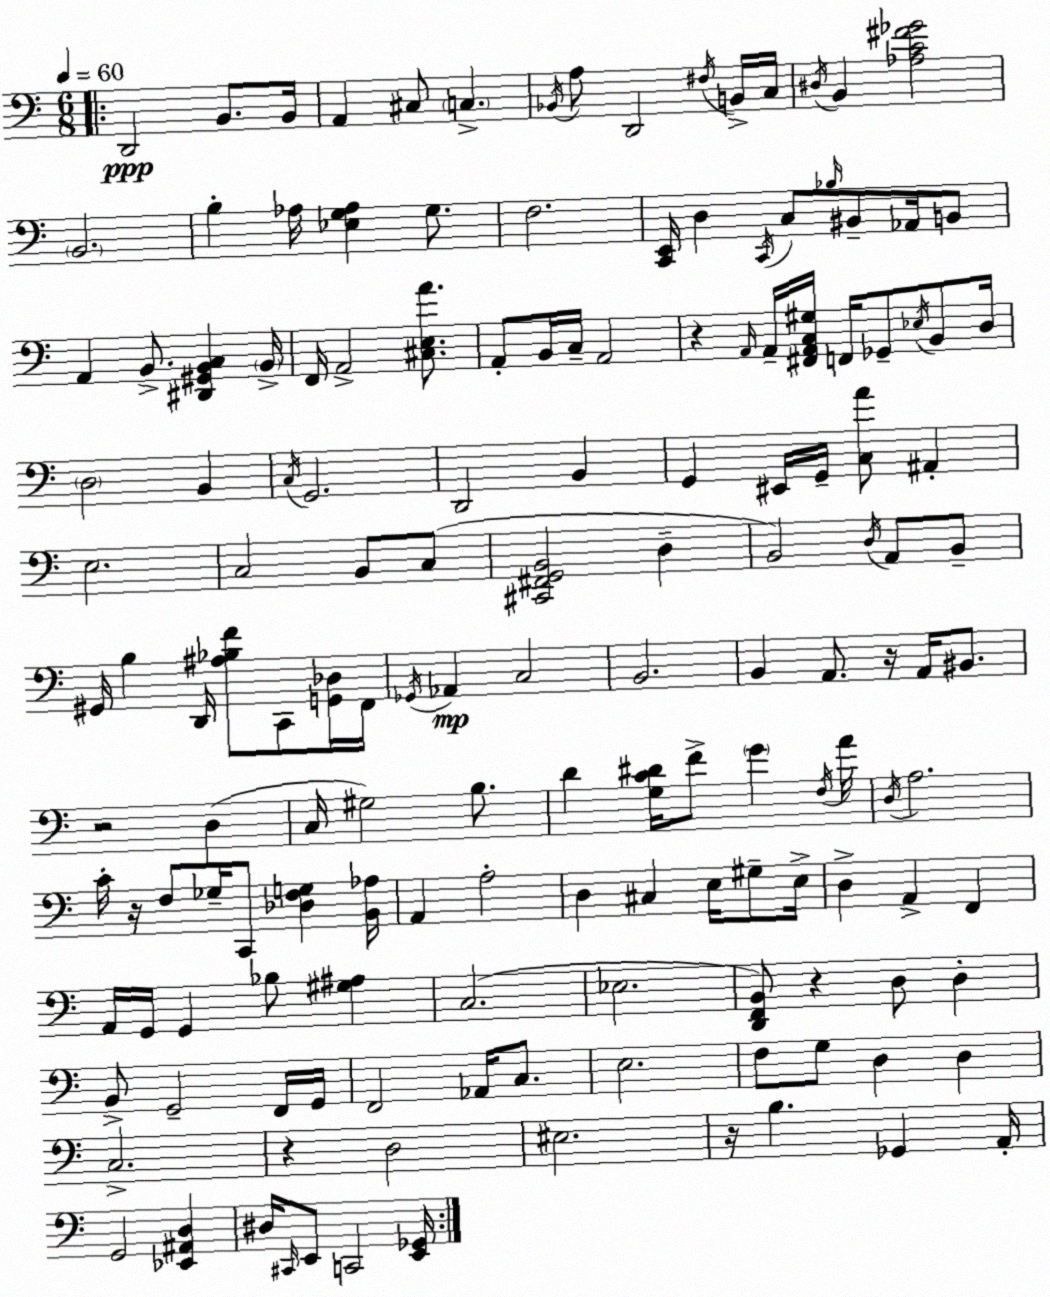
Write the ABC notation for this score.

X:1
T:
M:6/8
L:1/8
Q:1/4=60
K:Am clef=bass
|: !ppp!D,,4 B,,3/2 B,,/2 | A,,2 ^C, !accent!=C,3 | {/_B,,/2} A, D,,4 {/^F,/2} !accent!=B,,/2 C,/2 | {/^D,/2} B,,2 [_A,C^F_G]4 |
B,,6 | .B,2 _A,/2 [_E,G,_A,]2 G,3/2 | F,6 | [C,,E,,]/2 D,2 {/C,,/2} C, {_B,/2} !tenuto!^B,, _A,,/2 =B,, |
A,,2 !accent!B,,3/2 [^D,,^G,,B,,C,]2 !accent!B,,/2 | F,,/2 !accent!A,,4 [^C,E,A]3/2 | .A,, B,,/2 !tenuto!C,/2 A,,4 | z2 {A,,/2} !tenuto!A,,/2 [^F,,A,,C,^G,]/2 =F,,/2 !tenuto!_G,, {/_E,/2} B,, D,/2 |
D,4 B,,2 | {/C,/2} G,,6 | D,,4 B,,2 | G,,2 ^E,,/2 !tenuto!G,,/2 [C,A] .^A,,2 |
E,6 | C,4 B,, (C, | [^C,,^F,,G,,B,,]4 !tenuto!D,2 | B,,4) {/D,/2} A,, !tenuto!B,, |
^G,,/2 B,2 D,,/2 [^A,_B,F] C,, [=G,,_D,]/2 F,,/2 | {/_G,,/2} !mp!_A,,2 C,4 | B,,6 | B,,2 A,,3/2 z/2 A,,/2 ^B,,3/2 |
z4 (D,2 | C,/2 ^G,4) B,3/2 | D2 [G,C^D]/2 !accent!F G2 {/F,/2} A/2 | {/D,/2} A,6 |
.C/2 z/2 F, !tenuto!_G,/2 C,, [_D,F,=G,]2 [B,,_A,]/2 | A,,2 .A,4 | D,2 ^C,2 E,/2 !tenuto!^G, !accent!E,/2 | !accent!D,2 !accent!A,,2 F,,2 |
A,,/2 G,,/2 G,,2 _B, [^G,^A,]2 | (C,6 | _E,6 | [D,,F,,B,,]) z2 D, .D,2 |
!accent!B,, !tenuto!G,,4 F,,/2 G,,/2 | F,,4 _A,,/2 C,3/2 | E,6 | F, G, D,2 D,2 |
!accent!C,6 | z2 D,4 | ^E,6 | z/2 B,3 _G,,2 .A,,/2 |
G,,4 [_E,,^A,,D,]2 | ^D,/2 {^C,,/2} E,, =C,,4 [E,,_G,,]/2 :|